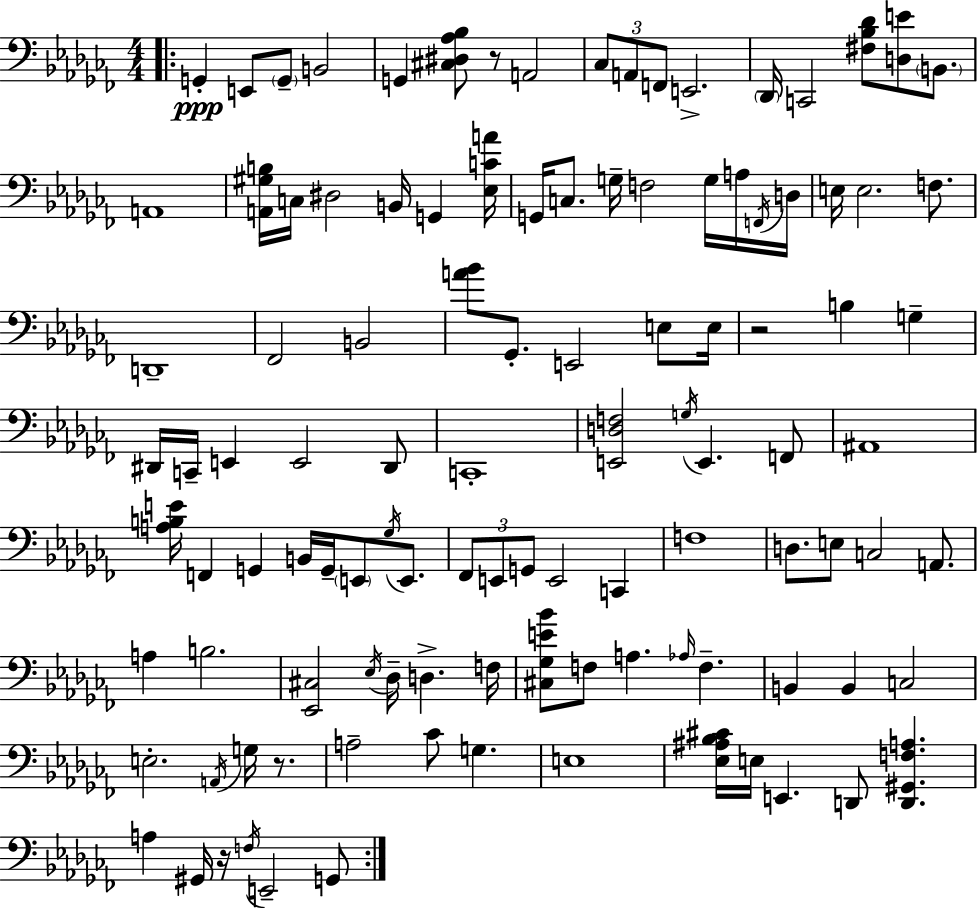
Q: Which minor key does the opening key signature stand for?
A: Ab minor